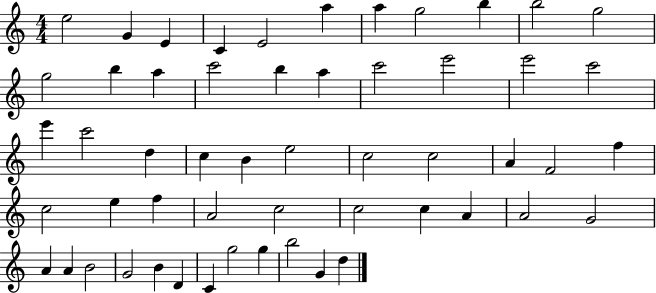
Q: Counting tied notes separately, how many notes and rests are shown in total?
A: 54